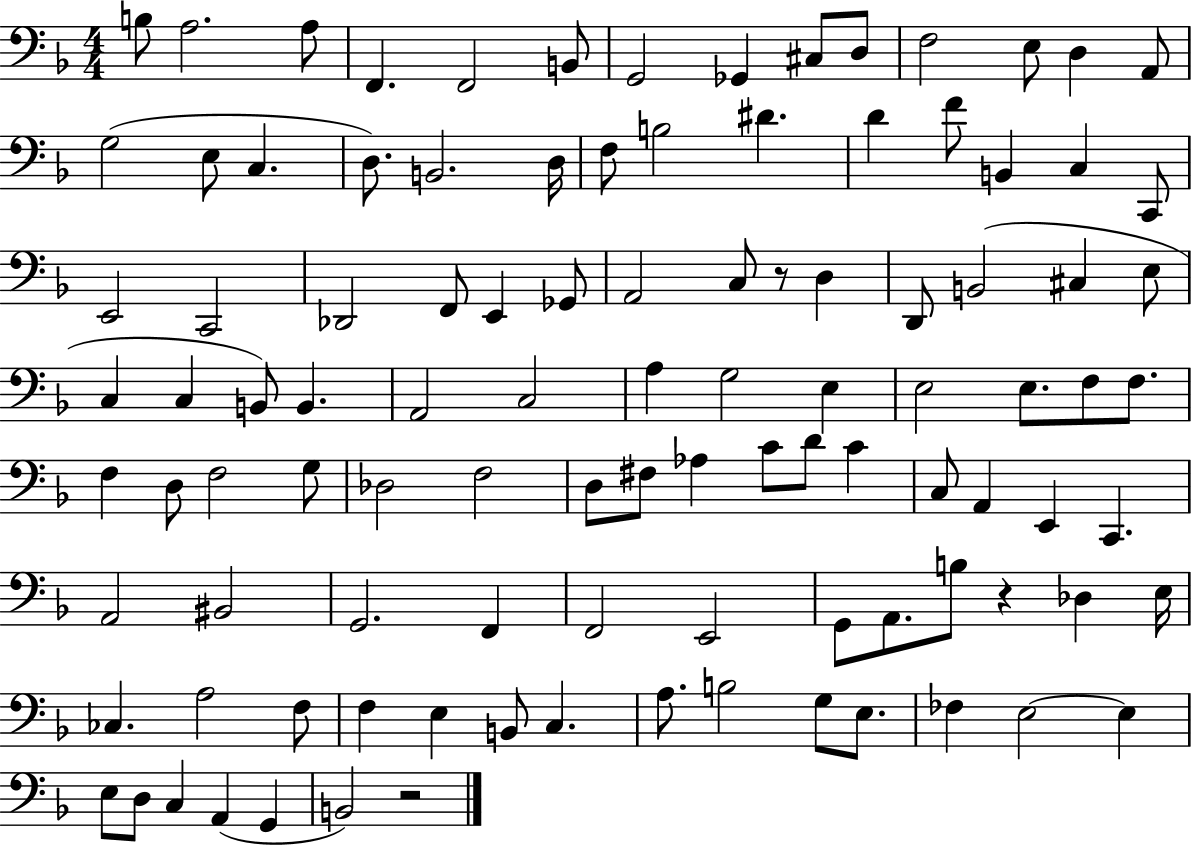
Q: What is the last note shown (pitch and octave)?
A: B2